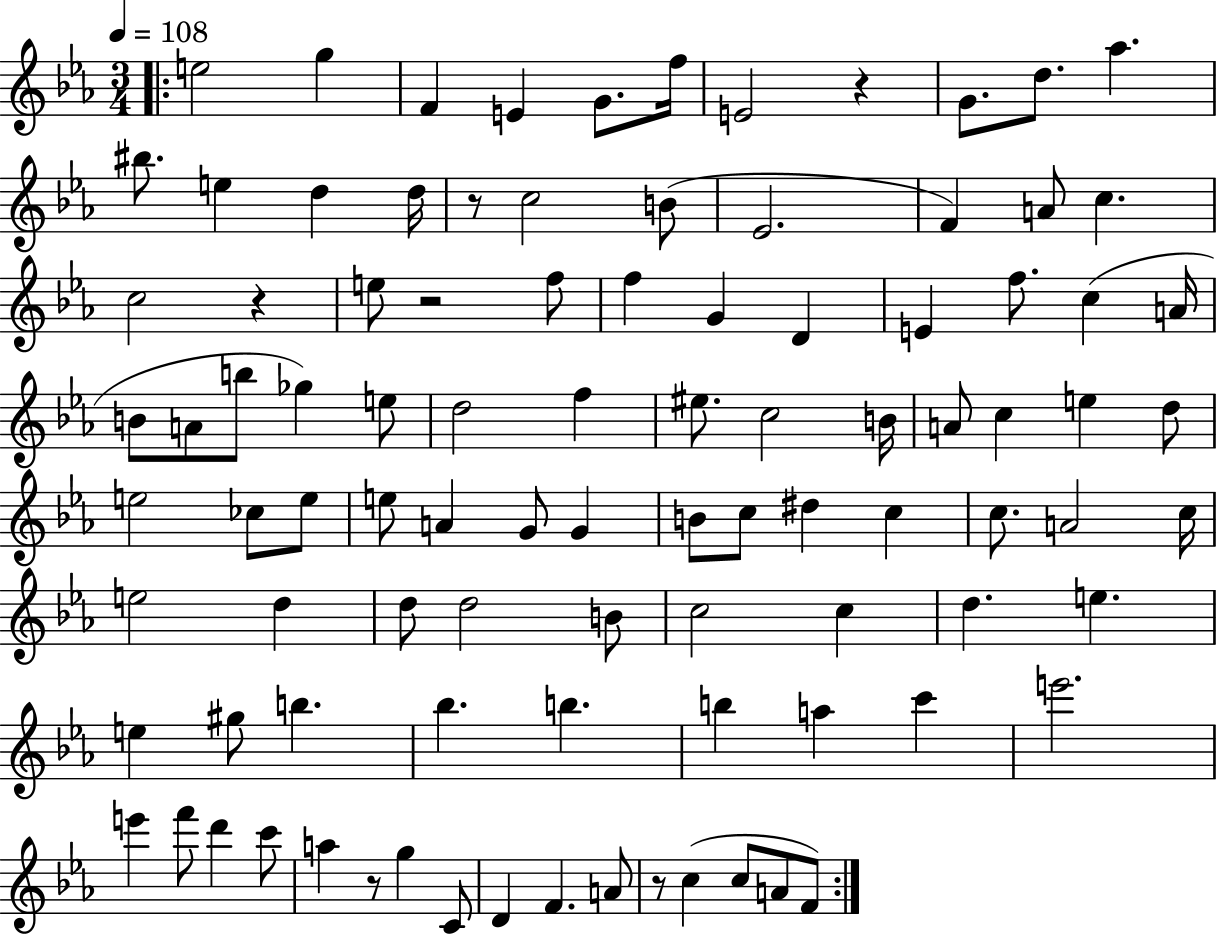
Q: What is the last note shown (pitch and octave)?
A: F4